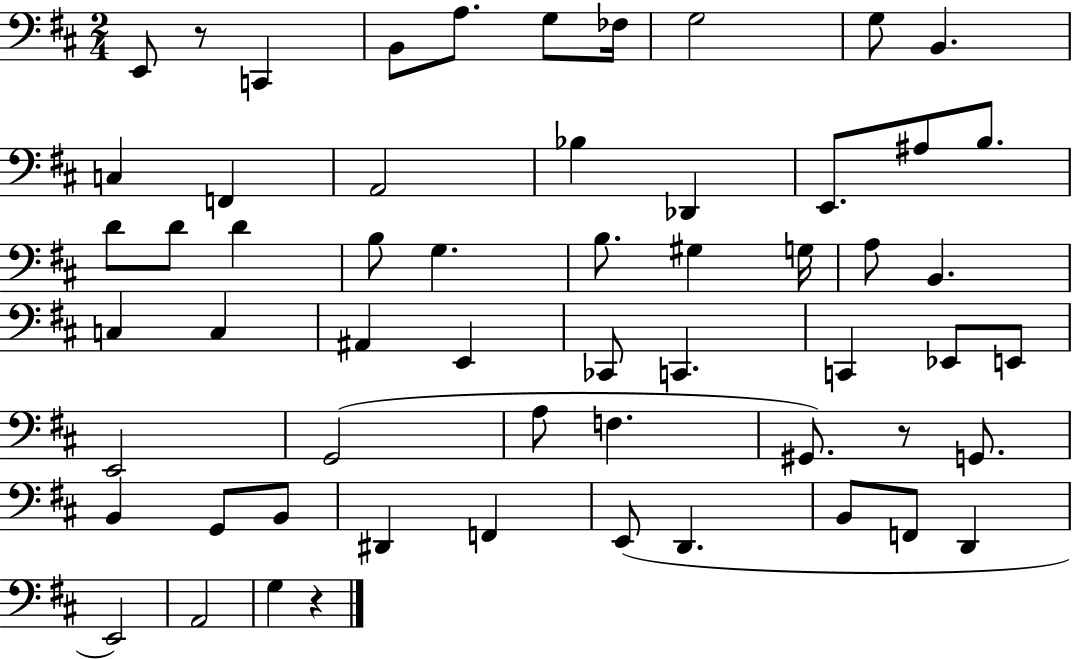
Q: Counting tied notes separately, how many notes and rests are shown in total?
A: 58